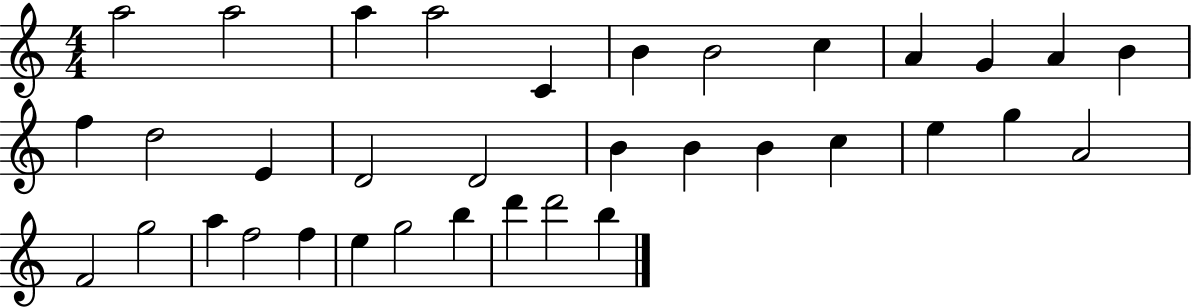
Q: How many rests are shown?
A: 0